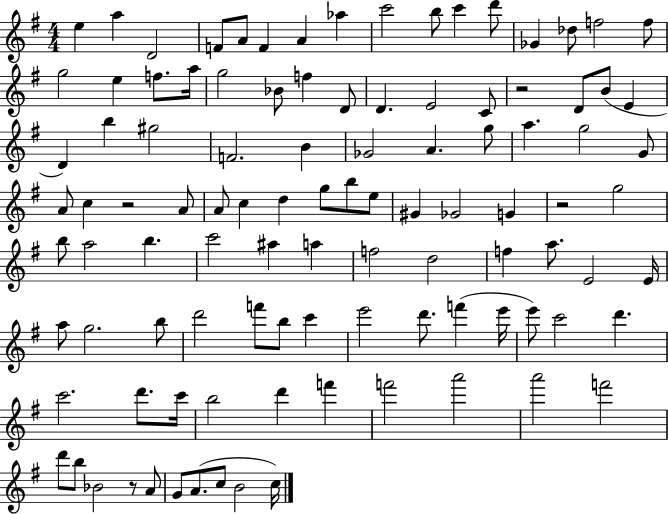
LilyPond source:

{
  \clef treble
  \numericTimeSignature
  \time 4/4
  \key g \major
  e''4 a''4 d'2 | f'8 a'8 f'4 a'4 aes''4 | c'''2 b''8 c'''4 d'''8 | ges'4 des''8 f''2 f''8 | \break g''2 e''4 f''8. a''16 | g''2 bes'8 f''4 d'8 | d'4. e'2 c'8 | r2 d'8 b'8( e'4 | \break d'4) b''4 gis''2 | f'2. b'4 | ges'2 a'4. g''8 | a''4. g''2 g'8 | \break a'8 c''4 r2 a'8 | a'8 c''4 d''4 g''8 b''8 e''8 | gis'4 ges'2 g'4 | r2 g''2 | \break b''8 a''2 b''4. | c'''2 ais''4 a''4 | f''2 d''2 | f''4 a''8. e'2 e'16 | \break a''8 g''2. b''8 | d'''2 f'''8 b''8 c'''4 | e'''2 d'''8. f'''4( e'''16 | e'''8) c'''2 d'''4. | \break c'''2. d'''8. c'''16 | b''2 d'''4 f'''4 | f'''2 a'''2 | a'''2 f'''2 | \break d'''8 b''8 bes'2 r8 a'8 | g'8 a'8.( c''8 b'2 c''16) | \bar "|."
}